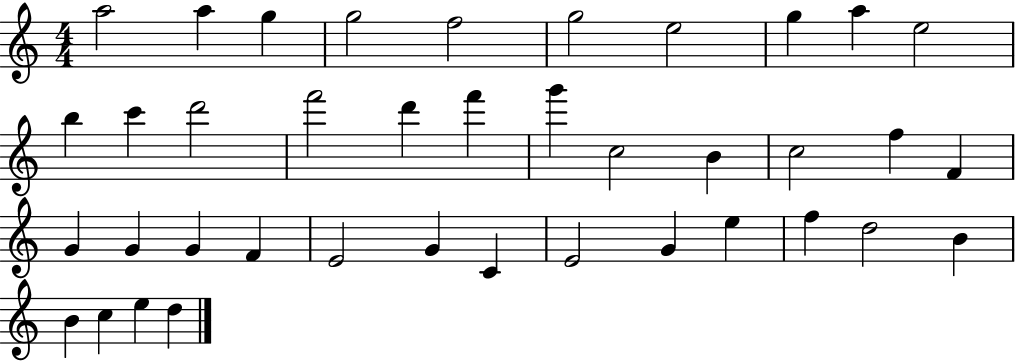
A5/h A5/q G5/q G5/h F5/h G5/h E5/h G5/q A5/q E5/h B5/q C6/q D6/h F6/h D6/q F6/q G6/q C5/h B4/q C5/h F5/q F4/q G4/q G4/q G4/q F4/q E4/h G4/q C4/q E4/h G4/q E5/q F5/q D5/h B4/q B4/q C5/q E5/q D5/q